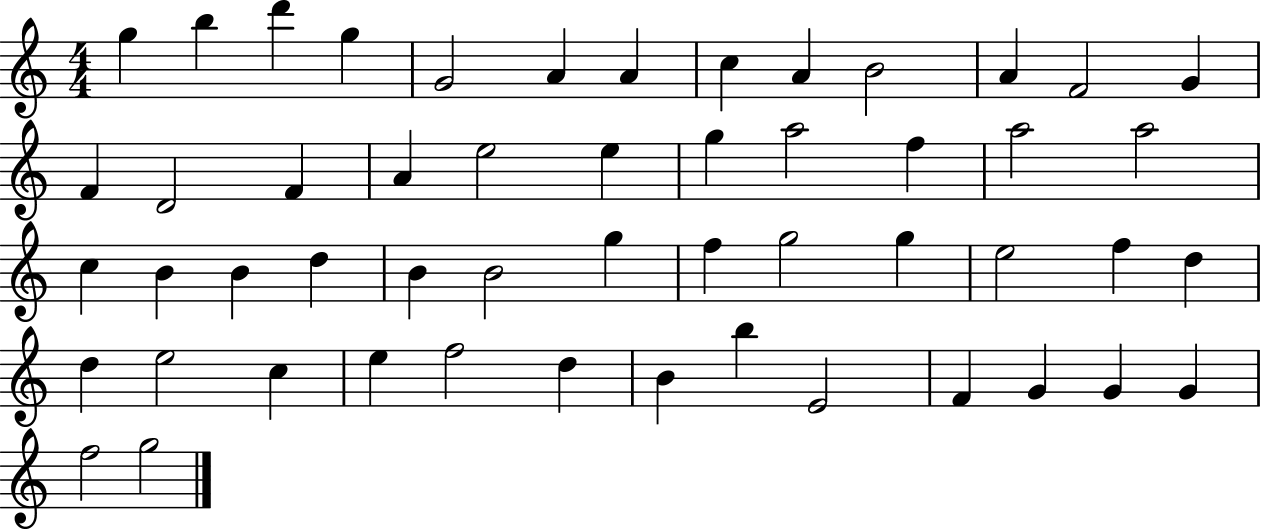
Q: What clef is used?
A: treble